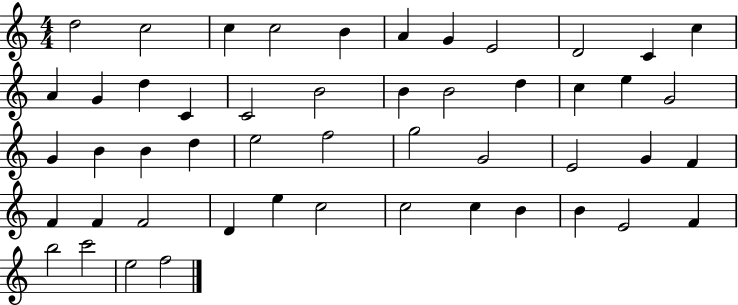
{
  \clef treble
  \numericTimeSignature
  \time 4/4
  \key c \major
  d''2 c''2 | c''4 c''2 b'4 | a'4 g'4 e'2 | d'2 c'4 c''4 | \break a'4 g'4 d''4 c'4 | c'2 b'2 | b'4 b'2 d''4 | c''4 e''4 g'2 | \break g'4 b'4 b'4 d''4 | e''2 f''2 | g''2 g'2 | e'2 g'4 f'4 | \break f'4 f'4 f'2 | d'4 e''4 c''2 | c''2 c''4 b'4 | b'4 e'2 f'4 | \break b''2 c'''2 | e''2 f''2 | \bar "|."
}